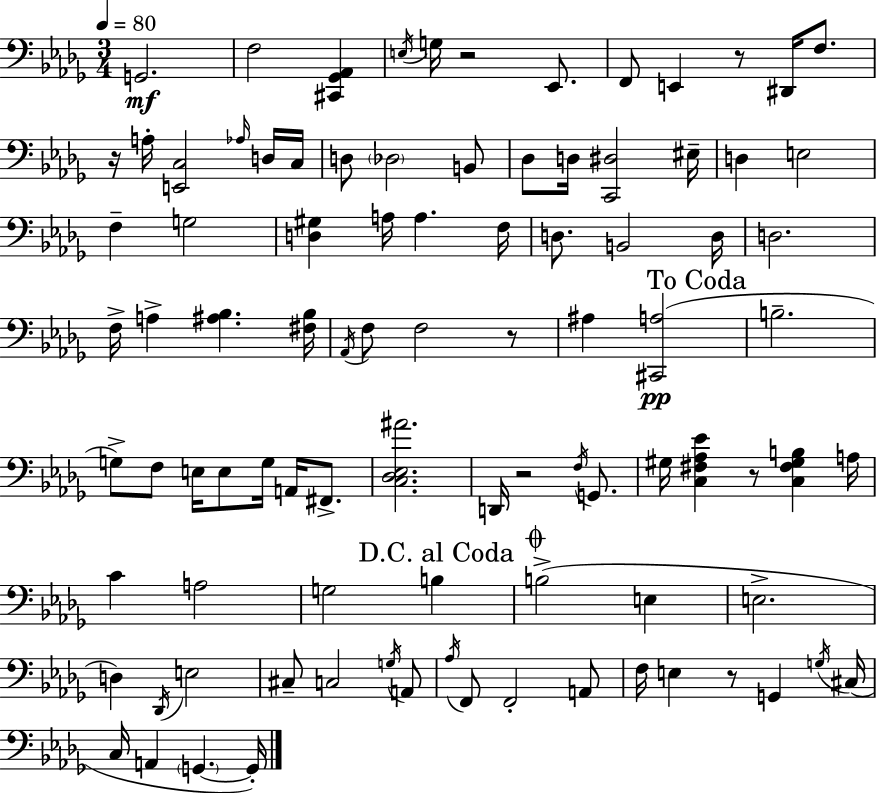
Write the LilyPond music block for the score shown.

{
  \clef bass
  \numericTimeSignature
  \time 3/4
  \key bes \minor
  \tempo 4 = 80
  g,2.\mf | f2 <cis, ges, aes,>4 | \acciaccatura { e16 } g16 r2 ees,8. | f,8 e,4 r8 dis,16 f8. | \break r16 a16-. <e, c>2 \grace { aes16 } d16 c16 | d8 \parenthesize des2 b,8 | des8 d16 <c, dis>2 eis16-- | d4 e2 | \break f4-- g2 | <d gis>4 a16 a4. f16 | d8. b,2 d16 | d2. | \break f16-> a4-> <ais bes>4. <fis bes>16 | \acciaccatura { aes,16 } f8 f2 r8 | ais4 <cis, a>2(\pp | \once \override Score.RehearsalMark.break-visibility = #begin-of-line-invisible \once \override Score.RehearsalMark.self-alignment-X = #RIGHT \mark "To Coda" b2.-- | \break g8->) f8 e16 e8 g16 a,16 fis,8.-> | <c des ees ais'>2. | d,16 r2 \acciaccatura { f16 } g,8. | gis16 <c fis aes ees'>4 r8 <c fis gis b>4 a16 | \break c'4 a2 | g2 b4 | \once \override Score.RehearsalMark.break-visibility = #begin-of-line-invisible \once \override Score.RehearsalMark.self-alignment-X = #RIGHT \mark "D.C. al Coda" <>^\markup { \musicglyph "scripts.coda" } b2->( e4 | e2.-> | \break d4) \acciaccatura { des,16 } e2 | cis8-- c2 \acciaccatura { g16 } a,8 | \acciaccatura { aes16 } f,8 f,2-. a,8 | f16 e4 r8 g,4 \acciaccatura { g16 }( cis16 | \break c16 a,4 \parenthesize g,4.~ g,16-.) | \bar "|."
}